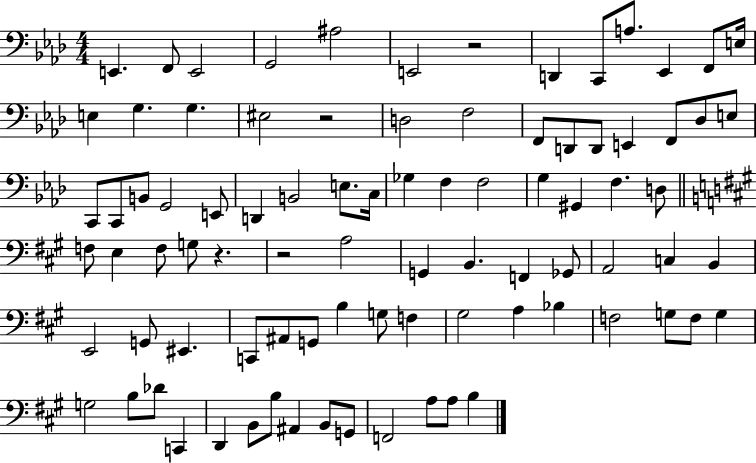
E2/q. F2/e E2/h G2/h A#3/h E2/h R/h D2/q C2/e A3/e. Eb2/q F2/e E3/s E3/q G3/q. G3/q. E#3/h R/h D3/h F3/h F2/e D2/e D2/e E2/q F2/e Db3/e E3/e C2/e C2/e B2/e G2/h E2/e D2/q B2/h E3/e. C3/s Gb3/q F3/q F3/h G3/q G#2/q F3/q. D3/e F3/e E3/q F3/e G3/e R/q. R/h A3/h G2/q B2/q. F2/q Gb2/e A2/h C3/q B2/q E2/h G2/e E#2/q. C2/e A#2/e G2/e B3/q G3/e F3/q G#3/h A3/q Bb3/q F3/h G3/e F3/e G3/q G3/h B3/e Db4/e C2/q D2/q B2/e B3/e A#2/q B2/e G2/e F2/h A3/e A3/e B3/q